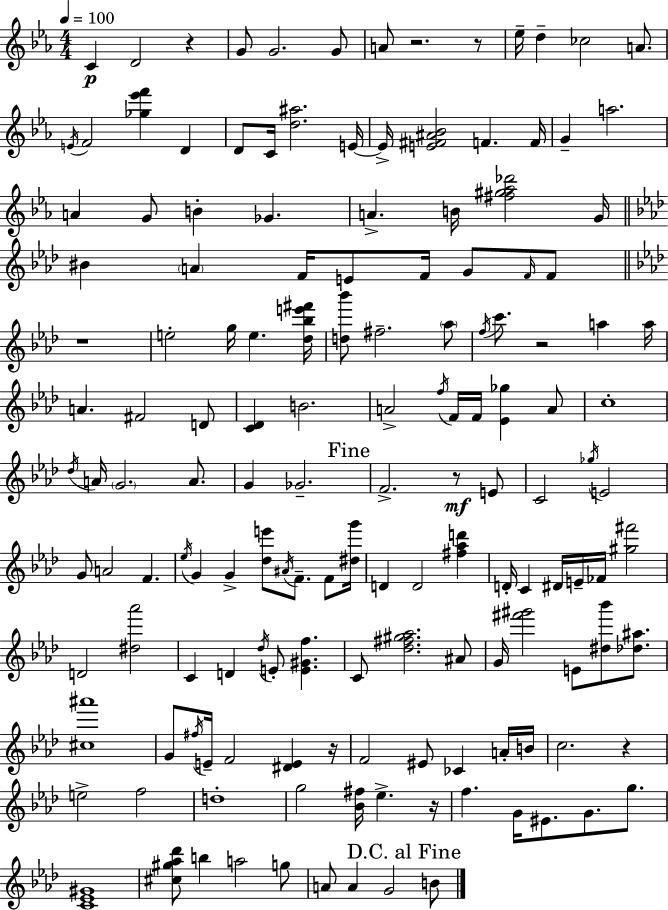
{
  \clef treble
  \numericTimeSignature
  \time 4/4
  \key c \minor
  \tempo 4 = 100
  c'4\p d'2 r4 | g'8 g'2. g'8 | a'8 r2. r8 | ees''16-- d''4-- ces''2 a'8. | \break \acciaccatura { e'16 } f'2 <ges'' ees''' f'''>4 d'4 | d'8 c'16 <d'' ais''>2. e'16~ | e'16-> <e' fis' ais' bes'>2 f'4. f'16 | g'4-- a''2. | \break a'4 g'8 b'4-. ges'4. | a'4.-> b'16 <fis'' gis'' aes'' des'''>2 g'16 | \bar "||" \break \key aes \major bis'4 \parenthesize a'4 f'16 e'8 f'16 g'8 \grace { f'16 } f'8 | \bar "||" \break \key f \minor r1 | e''2-. g''16 e''4. <des'' bes'' e''' fis'''>16 | <d'' bes'''>8 fis''2.-- \parenthesize aes''8 | \acciaccatura { f''16 } c'''8. r2 a''4 a''16 | \break a'4. fis'2 d'8 | <c' des'>4 b'2. | a'2-> \acciaccatura { f''16 } f'16 f'16 <ees' ges''>4 a'8 | c''1-. | \break \acciaccatura { des''16 } a'16 \parenthesize g'2. a'8. | g'4 ges'2.-- | \once \override Score.RehearsalMark.break-visibility = #begin-of-line-invisible \once \override Score.RehearsalMark.self-alignment-X = #RIGHT \mark "Fine" f'2.-> r8\mf e'8 | c'2 \acciaccatura { ges''16 } e'2 | \break g'8 a'2 f'4. | \acciaccatura { ees''16 } g'4 g'4-> <des'' e'''>8 \acciaccatura { ais'16 } f'8.-- f'8 <dis'' g'''>16 | d'4 d'2 <fis'' aes'' d'''>4 | d'16-. c'4 dis'16 e'16-- fes'16 <gis'' fis'''>2 | \break d'2 <dis'' aes'''>2 | c'4 d'4 \acciaccatura { des''16 } e'8-. <e' gis' f''>4. | c'8 <des'' fis'' gis'' aes''>2. ais'8 | g'16 <fis''' gis'''>2 e'8 <dis'' bes'''>8 <des'' ais''>8. | \break <cis'' ais'''>1 | g'8 \acciaccatura { fis''16 } e'16-- f'2 <dis' e'>4 r16 | f'2 eis'8 ces'4 a'16-. b'16 | c''2. r4 | \break e''2-> f''2 | d''1-. | g''2 <bes' fis''>16 ees''4.-> r16 | f''4. g'16 eis'8. g'8. g''8. | \break <c' ees' gis'>1 | <cis'' gis'' aes'' des'''>8 b''4 a''2 g''8 | a'8 a'4 g'2 b'8 | \once \override Score.RehearsalMark.break-visibility = #begin-of-line-invisible \once \override Score.RehearsalMark.self-alignment-X = #RIGHT \mark "D.C. al Fine" \bar "|."
}